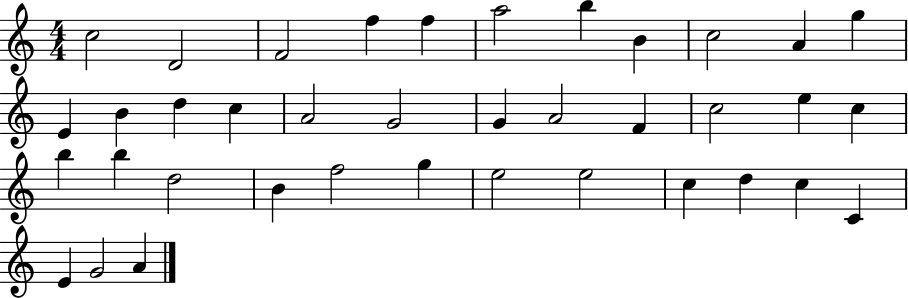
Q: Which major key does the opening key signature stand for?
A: C major